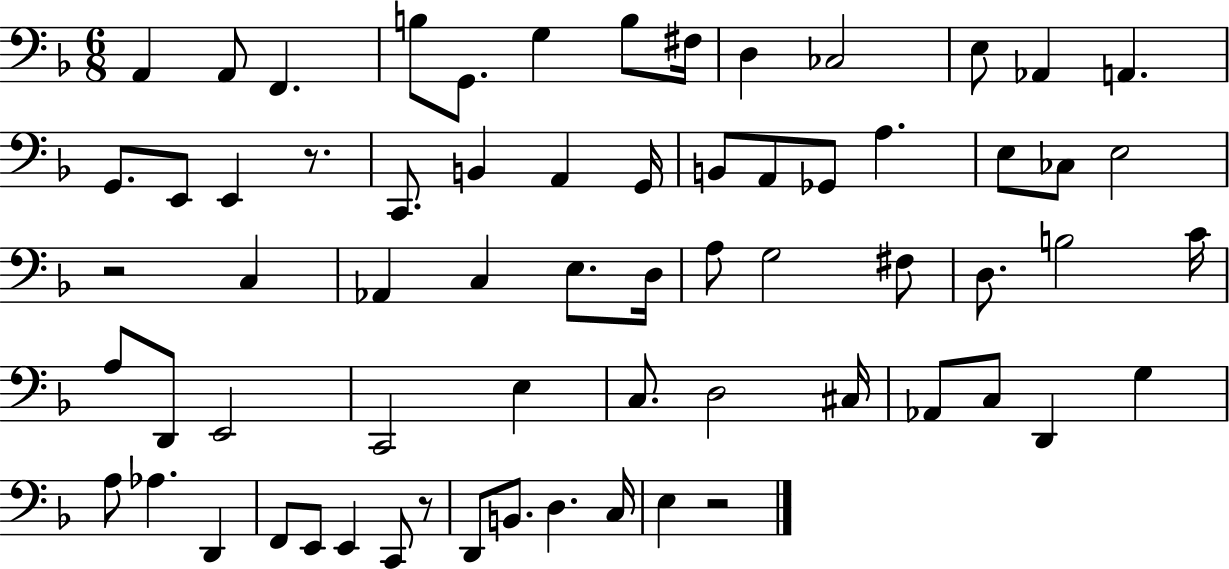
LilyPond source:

{
  \clef bass
  \numericTimeSignature
  \time 6/8
  \key f \major
  a,4 a,8 f,4. | b8 g,8. g4 b8 fis16 | d4 ces2 | e8 aes,4 a,4. | \break g,8. e,8 e,4 r8. | c,8. b,4 a,4 g,16 | b,8 a,8 ges,8 a4. | e8 ces8 e2 | \break r2 c4 | aes,4 c4 e8. d16 | a8 g2 fis8 | d8. b2 c'16 | \break a8 d,8 e,2 | c,2 e4 | c8. d2 cis16 | aes,8 c8 d,4 g4 | \break a8 aes4. d,4 | f,8 e,8 e,4 c,8 r8 | d,8 b,8. d4. c16 | e4 r2 | \break \bar "|."
}